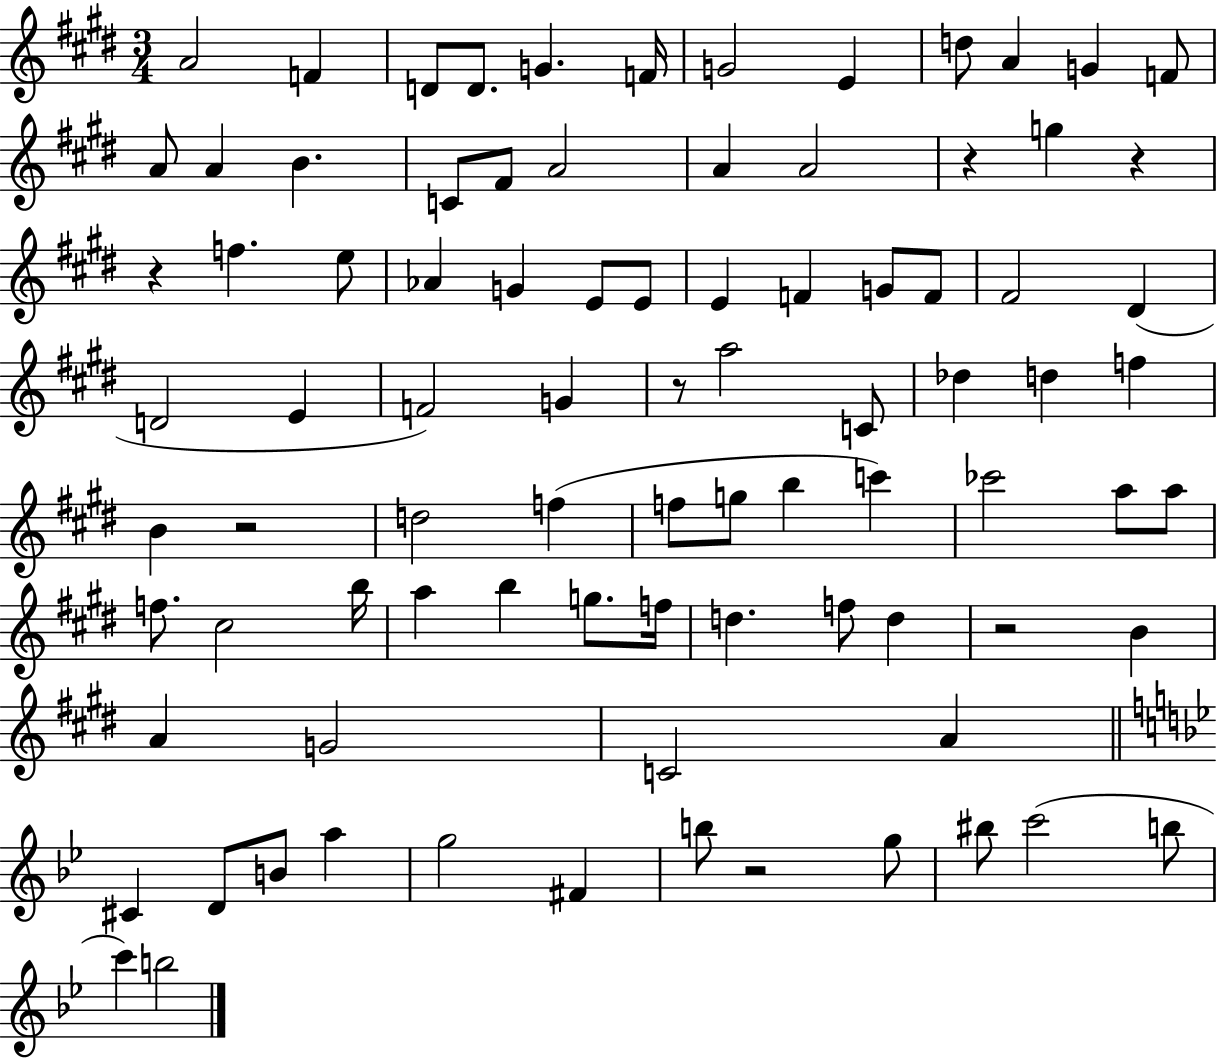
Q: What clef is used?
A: treble